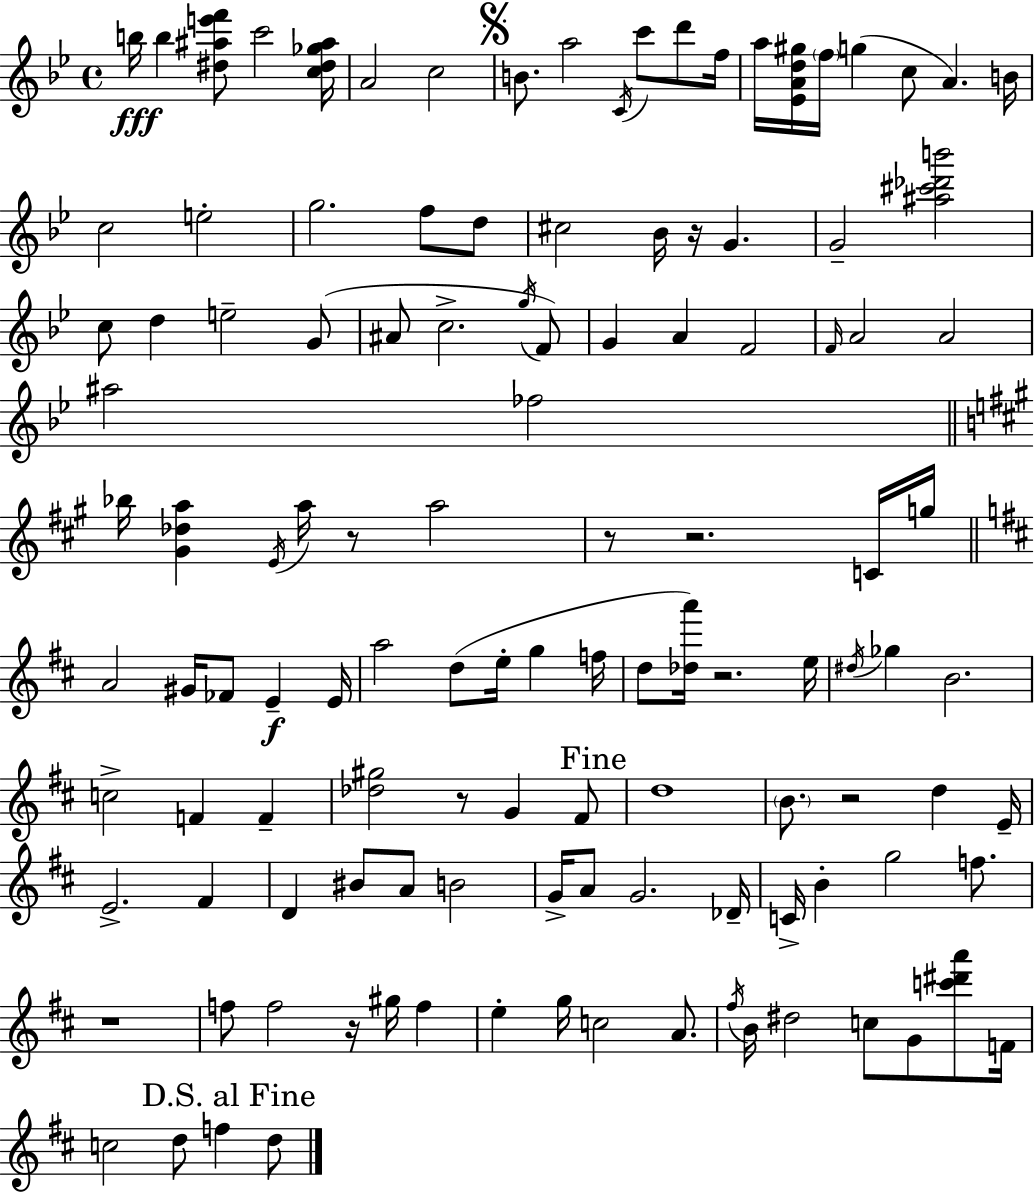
{
  \clef treble
  \time 4/4
  \defaultTimeSignature
  \key bes \major
  b''16\fff b''4 <dis'' ais'' e''' f'''>8 c'''2 <c'' dis'' ges'' ais''>16 | a'2 c''2 | \mark \markup { \musicglyph "scripts.segno" } b'8. a''2 \acciaccatura { c'16 } c'''8 d'''8 f''16 | a''16 <ees' a' d'' gis''>16 \parenthesize f''16 g''4( c''8 a'4.) b'16 | \break c''2 e''2-. | g''2. f''8 d''8 | cis''2 bes'16 r16 g'4. | g'2-- <ais'' cis''' des''' b'''>2 | \break c''8 d''4 e''2-- g'8( | ais'8 c''2.-> \acciaccatura { g''16 } f'8) | g'4 a'4 f'2 | \grace { f'16 } a'2 a'2 | \break ais''2 fes''2 | \bar "||" \break \key a \major bes''16 <gis' des'' a''>4 \acciaccatura { e'16 } a''16 r8 a''2 | r8 r2. c'16 g''16 | \bar "||" \break \key b \minor a'2 gis'16 fes'8 e'4--\f e'16 | a''2 d''8( e''16-. g''4 f''16 | d''8 <des'' a'''>16) r2. e''16 | \acciaccatura { dis''16 } ges''4 b'2. | \break c''2-> f'4 f'4-- | <des'' gis''>2 r8 g'4 fis'8 | \once \override Score.RehearsalMark.break-visibility = #begin-of-line-invisible \once \override Score.RehearsalMark.self-alignment-X = #RIGHT \mark "Fine" d''1 | \parenthesize b'8. r2 d''4 e'16-- | \break e'2.-> fis'4 | d'4 bis'8 a'8 b'2 | g'16-> a'8 g'2. des'16-- | c'16-> b'4-. g''2 f''8. | \break r1 | f''8 f''2 r16 gis''16 f''4 | e''4-. g''16 c''2 a'8. | \acciaccatura { fis''16 } b'16 dis''2 c''8 g'8 <c''' dis''' a'''>8 f'16 | \break c''2 d''8 f''4 d''8 | \once \override Score.RehearsalMark.break-visibility = #begin-of-line-invisible \once \override Score.RehearsalMark.self-alignment-X = #RIGHT \mark "D.S. al Fine" \bar "|."
}